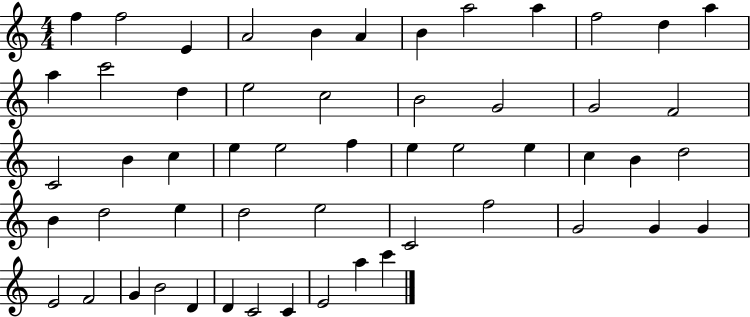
F5/q F5/h E4/q A4/h B4/q A4/q B4/q A5/h A5/q F5/h D5/q A5/q A5/q C6/h D5/q E5/h C5/h B4/h G4/h G4/h F4/h C4/h B4/q C5/q E5/q E5/h F5/q E5/q E5/h E5/q C5/q B4/q D5/h B4/q D5/h E5/q D5/h E5/h C4/h F5/h G4/h G4/q G4/q E4/h F4/h G4/q B4/h D4/q D4/q C4/h C4/q E4/h A5/q C6/q